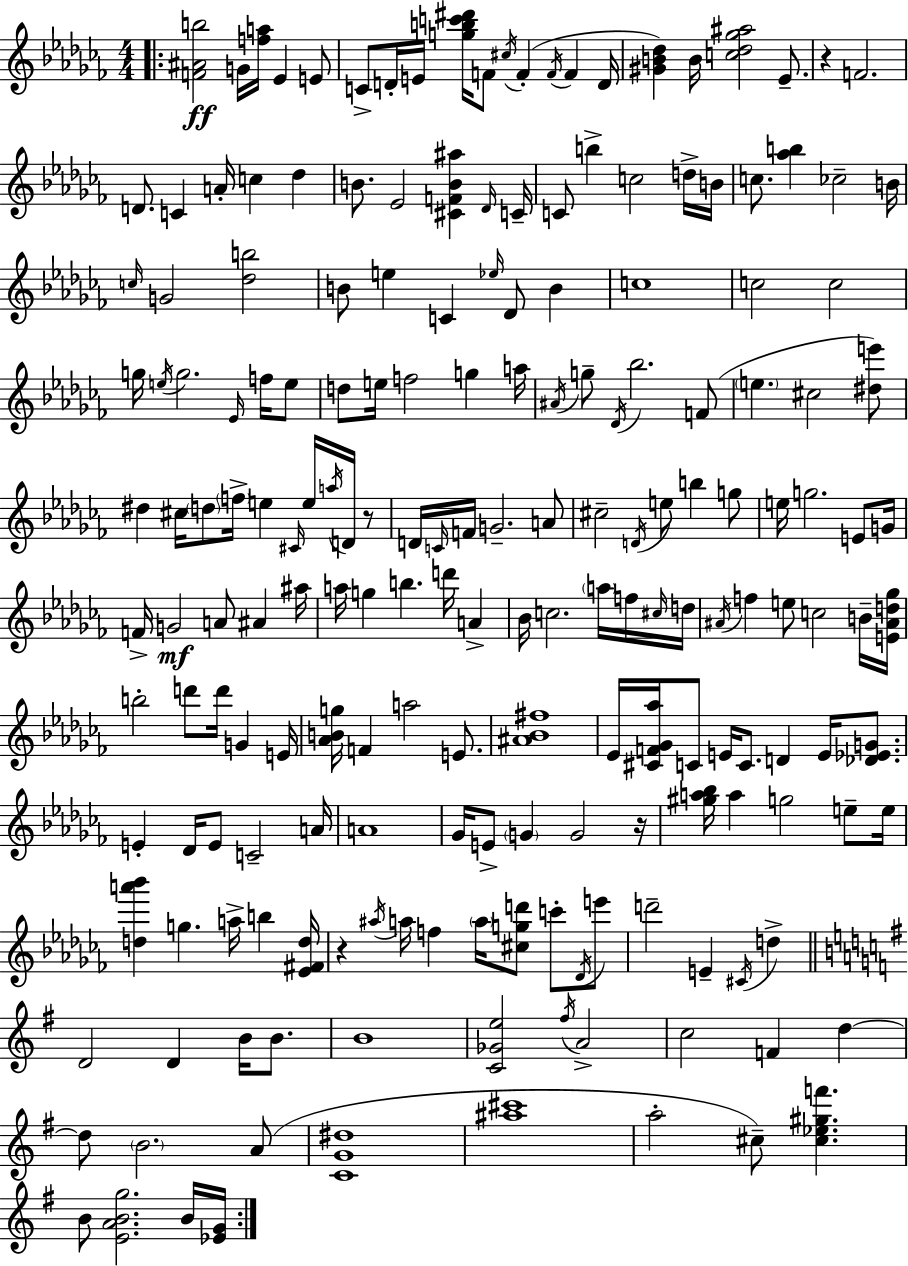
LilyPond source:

{
  \clef treble
  \numericTimeSignature
  \time 4/4
  \key aes \minor
  \repeat volta 2 { \bar ".|:" <f' ais' b''>2\ff g'16 <f'' a''>16 ees'4 e'8 | c'8-> d'16-. e'16 <g'' b'' c''' dis'''>16 f'8 \acciaccatura { cis''16 } f'4-.( \acciaccatura { f'16 } f'4 d'16 | <gis' b' des''>4) b'16 <c'' des'' ges'' ais''>2 ees'8.-- | r4 f'2. | \break d'8. c'4 a'16-. c''4 des''4 | b'8. ees'2 <cis' f' b' ais''>4 \grace { des'16 } c'16-- | c'8 b''4-> c''2 d''16-> b'16 | c''8. <aes'' b''>4 ces''2-- b'16 | \break \grace { c''16 } g'2 <des'' b''>2 | b'8 e''4 c'4 \grace { ees''16 } des'8 b'4 | c''1 | c''2 c''2 | \break g''16 \acciaccatura { e''16 } g''2. \grace { ees'16 } f''16 e''8 | d''8 e''16 f''2 g''4 a''16 | \acciaccatura { ais'16 } g''8-- \acciaccatura { des'16 } bes''2. f'8( | \parenthesize e''4. cis''2 <dis'' e'''>8) | \break dis''4 cis''16 \parenthesize d''8 \parenthesize f''16-> e''4 \grace { cis'16 } e''16 \acciaccatura { a''16 } d'16 r8 | d'16 \grace { c'16 } f'16 g'2.-- a'8 | cis''2-- \acciaccatura { d'16 } e''8 b''4 g''8 | e''16 g''2. e'8 g'16 | \break f'16-> g'2\mf a'8 ais'4 ais''16 | a''16 g''4 b''4. d'''16 a'4-> | bes'16 c''2. \parenthesize a''16 f''16 \grace { cis''16 } d''16 | \acciaccatura { ais'16 } f''4 e''8 c''2 b'16-- <e' ais' d'' ges''>16 | \break b''2-. d'''8 d'''16 g'4 e'16 | <aes' b' g''>16 f'4 a''2 e'8. | <ais' bes' fis''>1 | ees'16 <cis' f' ges' aes''>16 c'8 e'16 c'8. d'4 e'16 <des' ees' g'>8. | \break e'4-. des'16 e'8 c'2-- a'16 | a'1 | ges'16 e'8-> \parenthesize g'4 g'2 r16 | <gis'' a'' bes''>16 a''4 g''2 e''8-- e''16 | \break <d'' a''' bes'''>4 g''4. a''16-> b''4 <ees' fis' d''>16 | r4 \acciaccatura { ais''16 } a''16 f''4 \parenthesize a''16 <cis'' g'' d'''>8 c'''8-. \acciaccatura { des'16 } e'''8 | d'''2-- e'4-- \acciaccatura { cis'16 } d''4-> | \bar "||" \break \key g \major d'2 d'4 b'16 b'8. | b'1 | <c' ges' e''>2 \acciaccatura { fis''16 } a'2-> | c''2 f'4 d''4~ | \break d''8 \parenthesize b'2. a'8( | <c' g' dis''>1 | <ais'' cis'''>1 | a''2-. cis''8--) <cis'' ees'' gis'' f'''>4. | \break b'8 <e' a' b' g''>2. b'16 <ees' g'>16 | }
}